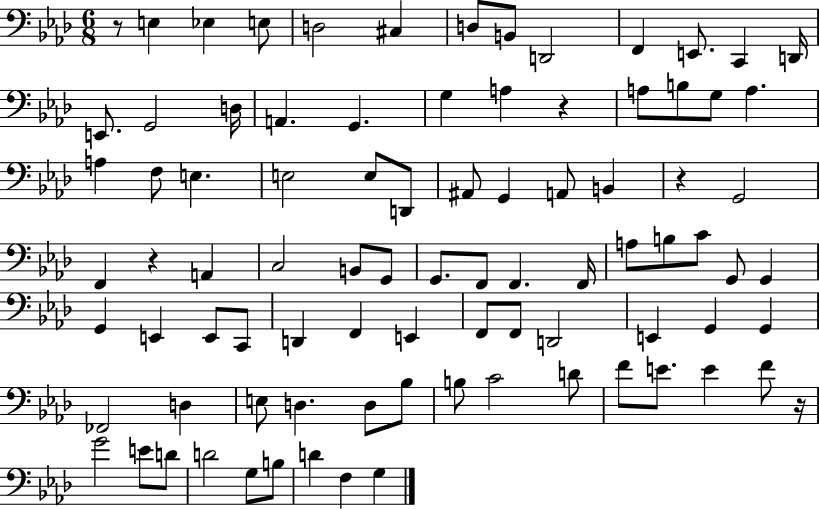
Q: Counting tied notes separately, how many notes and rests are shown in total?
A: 88